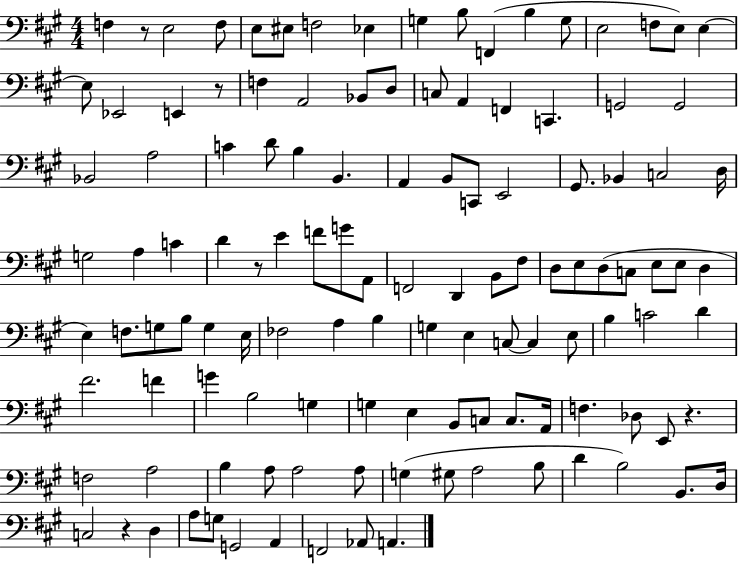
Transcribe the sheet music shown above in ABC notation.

X:1
T:
M:4/4
L:1/8
K:A clef=bass
=F,2 z E,4 =F, | E, ^E, =F,4 _E,2 | =G,2 B, (=F,,2 B,2 =G, | E,4 =F, E,) E,2- |
E, _E,,4 =E,,2 z | =F,2 A,,4 _B,, D, | =C, A,,2 =F,,2 =C,,3 | =G,,4 =G,,4 |
_B,,4 A,4 | =C2 D B,2 B,,3 | A,,2 B,, =C,, E,,4 | G,,3/2 _B,,2 =C,4 D,/2 |
=G,4 A,2 =C2 | D2 z E2 =F =G A,, | =F,,4 D,,2 B,, ^F, | D, E, (D, =C, E, E, D,2 |
E,2) =F,3/2 =G, B, =G,2 E,/2 | _F,4 A,2 B,2 | =G,2 E,2 =C,- =C,2 E, | B,2 =C4 D2 |
F6 =F2 | =G2 B,4 =G,2 | =G,2 E,2 B,, =C, =C,3/2 A,,/2 | =F,3 _D, E,, z3 |
=F,4 A,4 | B,2 A, A,4 A, | (=G,2 ^G, A,4 B, | D2 B,4) B,,3/2 D,/2 |
=C,4 z2 D,2 | A, =G, =G,,4 A,,2 | =F,,4 _A,, =A,,3 |]